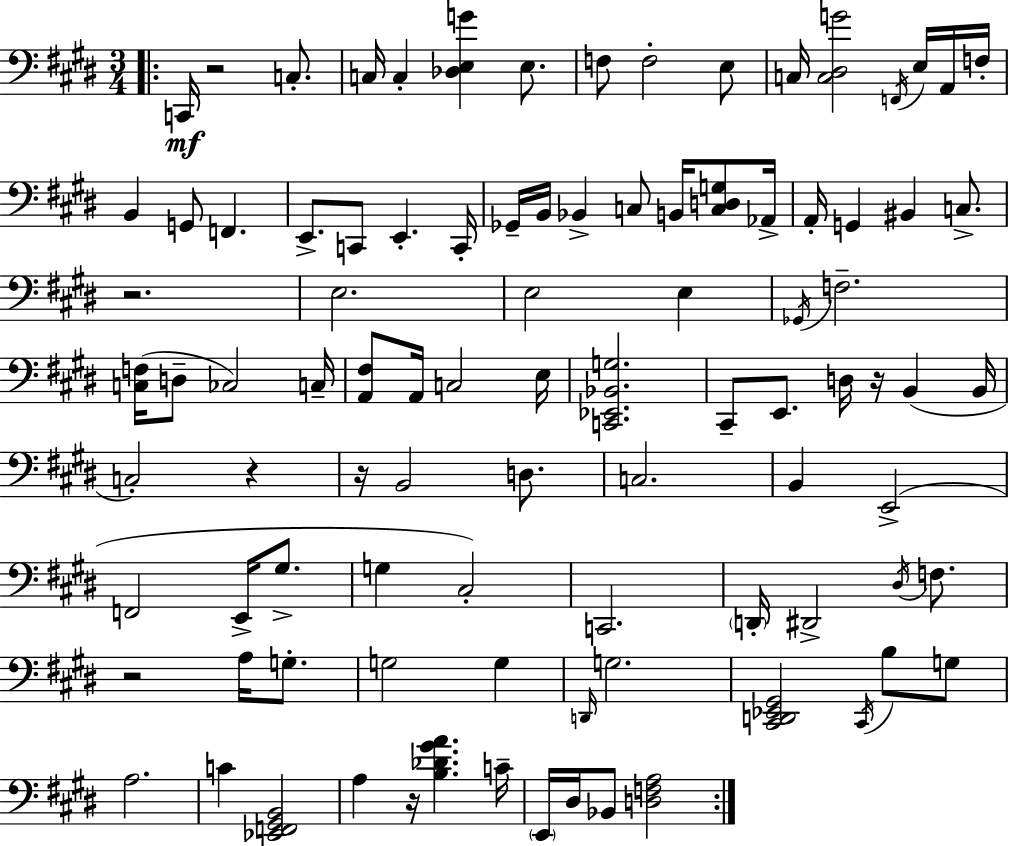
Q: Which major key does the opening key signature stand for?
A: E major